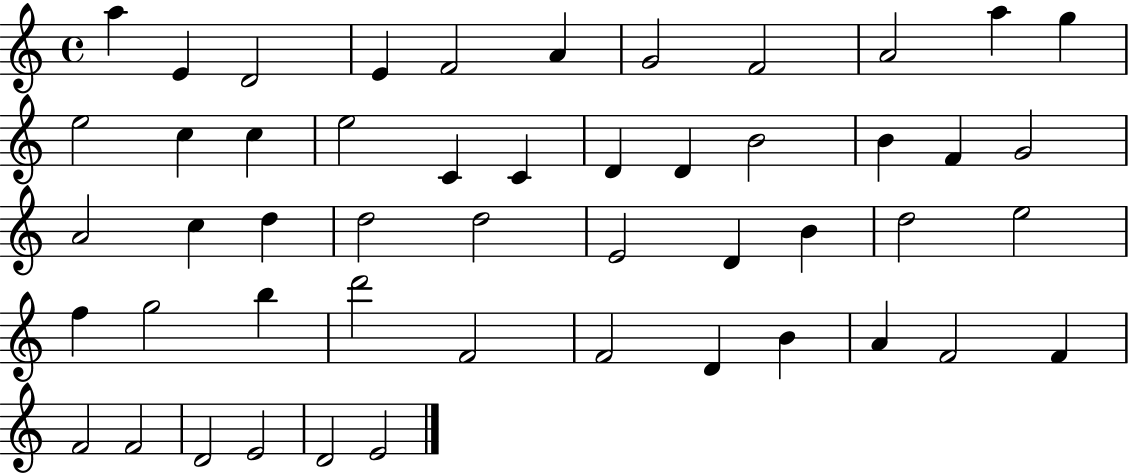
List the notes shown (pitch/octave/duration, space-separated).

A5/q E4/q D4/h E4/q F4/h A4/q G4/h F4/h A4/h A5/q G5/q E5/h C5/q C5/q E5/h C4/q C4/q D4/q D4/q B4/h B4/q F4/q G4/h A4/h C5/q D5/q D5/h D5/h E4/h D4/q B4/q D5/h E5/h F5/q G5/h B5/q D6/h F4/h F4/h D4/q B4/q A4/q F4/h F4/q F4/h F4/h D4/h E4/h D4/h E4/h